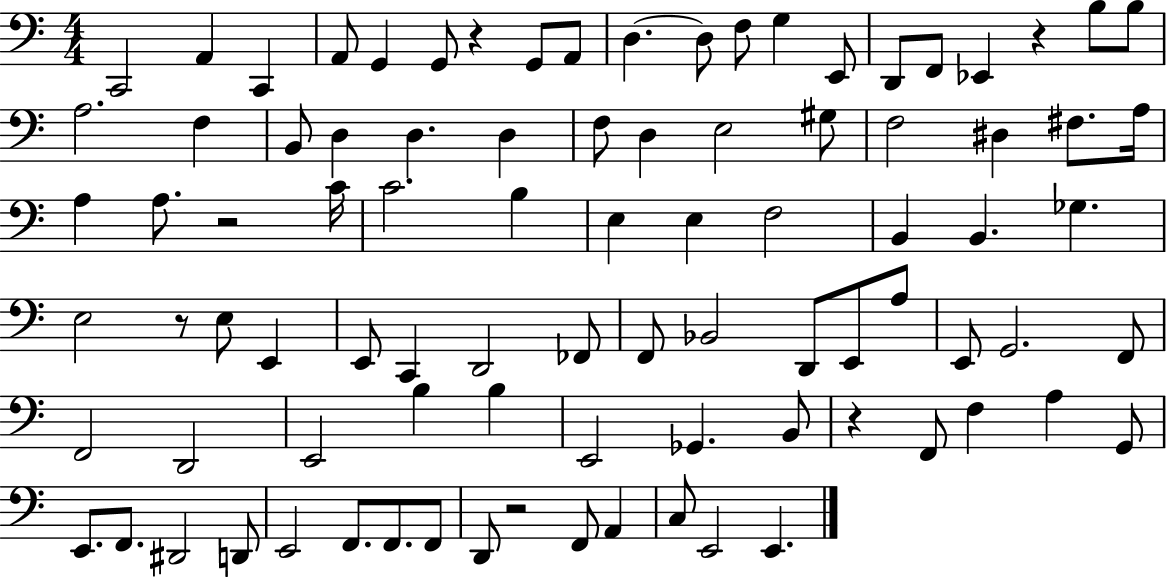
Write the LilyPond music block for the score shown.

{
  \clef bass
  \numericTimeSignature
  \time 4/4
  \key c \major
  c,2 a,4 c,4 | a,8 g,4 g,8 r4 g,8 a,8 | d4.~ d8 f8 g4 e,8 | d,8 f,8 ees,4 r4 b8 b8 | \break a2. f4 | b,8 d4 d4. d4 | f8 d4 e2 gis8 | f2 dis4 fis8. a16 | \break a4 a8. r2 c'16 | c'2. b4 | e4 e4 f2 | b,4 b,4. ges4. | \break e2 r8 e8 e,4 | e,8 c,4 d,2 fes,8 | f,8 bes,2 d,8 e,8 a8 | e,8 g,2. f,8 | \break f,2 d,2 | e,2 b4 b4 | e,2 ges,4. b,8 | r4 f,8 f4 a4 g,8 | \break e,8. f,8. dis,2 d,8 | e,2 f,8. f,8. f,8 | d,8 r2 f,8 a,4 | c8 e,2 e,4. | \break \bar "|."
}